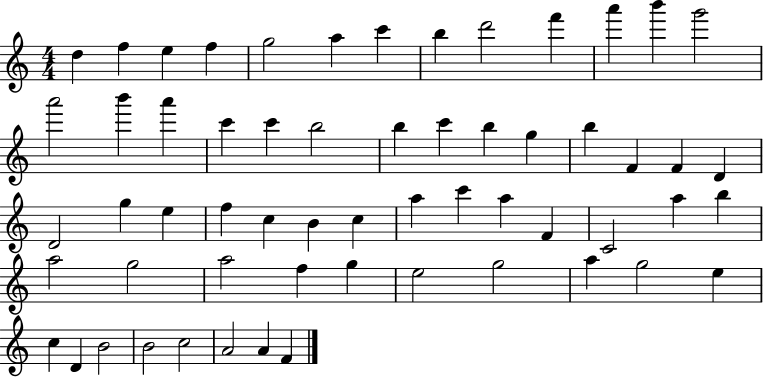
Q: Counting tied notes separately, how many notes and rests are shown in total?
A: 59